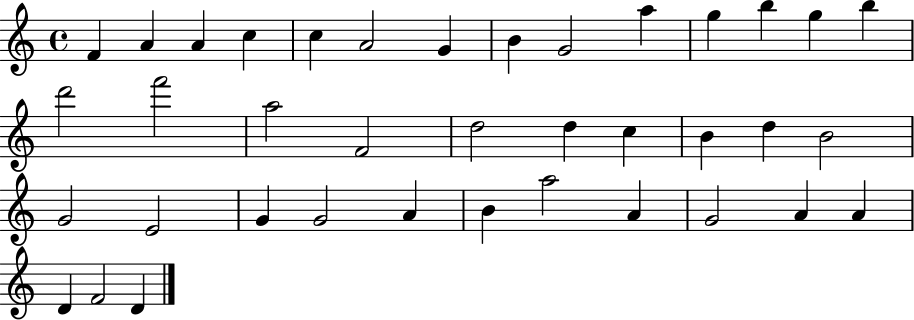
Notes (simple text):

F4/q A4/q A4/q C5/q C5/q A4/h G4/q B4/q G4/h A5/q G5/q B5/q G5/q B5/q D6/h F6/h A5/h F4/h D5/h D5/q C5/q B4/q D5/q B4/h G4/h E4/h G4/q G4/h A4/q B4/q A5/h A4/q G4/h A4/q A4/q D4/q F4/h D4/q